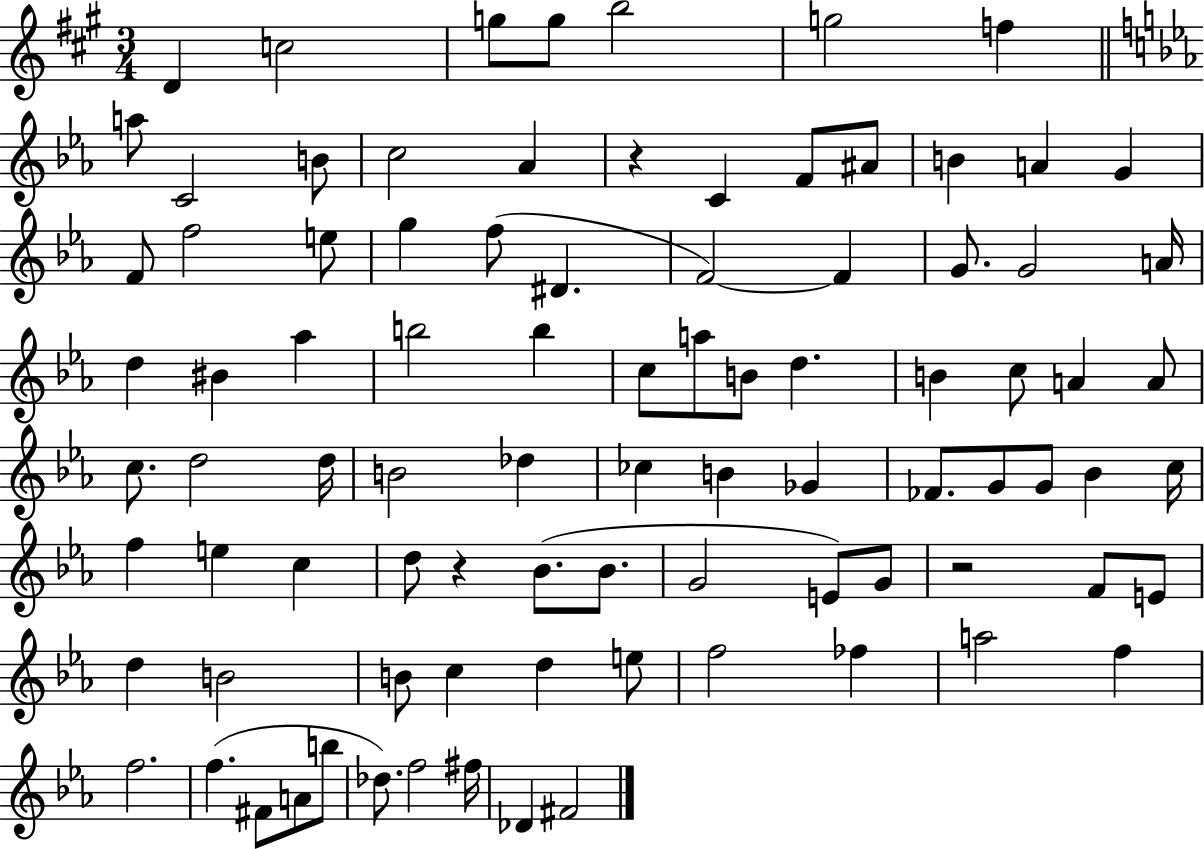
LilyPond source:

{
  \clef treble
  \numericTimeSignature
  \time 3/4
  \key a \major
  d'4 c''2 | g''8 g''8 b''2 | g''2 f''4 | \bar "||" \break \key c \minor a''8 c'2 b'8 | c''2 aes'4 | r4 c'4 f'8 ais'8 | b'4 a'4 g'4 | \break f'8 f''2 e''8 | g''4 f''8( dis'4. | f'2~) f'4 | g'8. g'2 a'16 | \break d''4 bis'4 aes''4 | b''2 b''4 | c''8 a''8 b'8 d''4. | b'4 c''8 a'4 a'8 | \break c''8. d''2 d''16 | b'2 des''4 | ces''4 b'4 ges'4 | fes'8. g'8 g'8 bes'4 c''16 | \break f''4 e''4 c''4 | d''8 r4 bes'8.( bes'8. | g'2 e'8) g'8 | r2 f'8 e'8 | \break d''4 b'2 | b'8 c''4 d''4 e''8 | f''2 fes''4 | a''2 f''4 | \break f''2. | f''4.( fis'8 a'8 b''8 | des''8.) f''2 fis''16 | des'4 fis'2 | \break \bar "|."
}